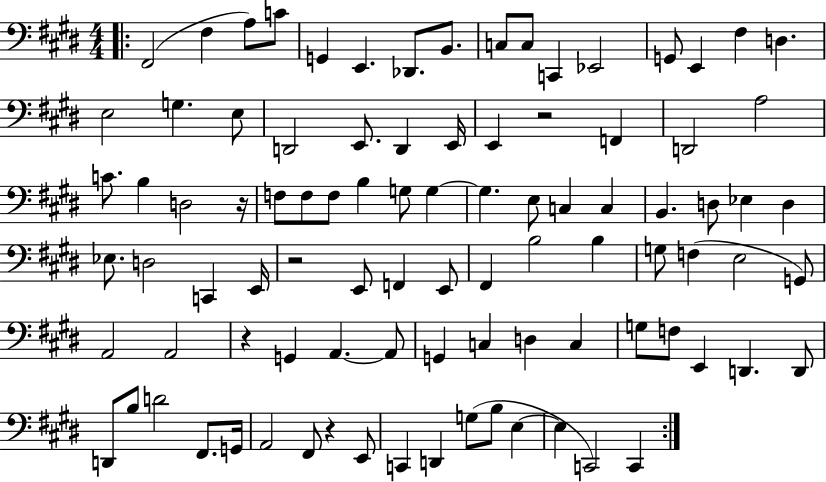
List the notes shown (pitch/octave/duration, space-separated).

F#2/h F#3/q A3/e C4/e G2/q E2/q. Db2/e. B2/e. C3/e C3/e C2/q Eb2/h G2/e E2/q F#3/q D3/q. E3/h G3/q. E3/e D2/h E2/e. D2/q E2/s E2/q R/h F2/q D2/h A3/h C4/e. B3/q D3/h R/s F3/e F3/e F3/e B3/q G3/e G3/q G3/q. E3/e C3/q C3/q B2/q. D3/e Eb3/q D3/q Eb3/e. D3/h C2/q E2/s R/h E2/e F2/q E2/e F#2/q B3/h B3/q G3/e F3/q E3/h G2/e A2/h A2/h R/q G2/q A2/q. A2/e G2/q C3/q D3/q C3/q G3/e F3/e E2/q D2/q. D2/e D2/e B3/e D4/h F#2/e. G2/s A2/h F#2/e R/q E2/e C2/q D2/q G3/e B3/e E3/q E3/q C2/h C2/q